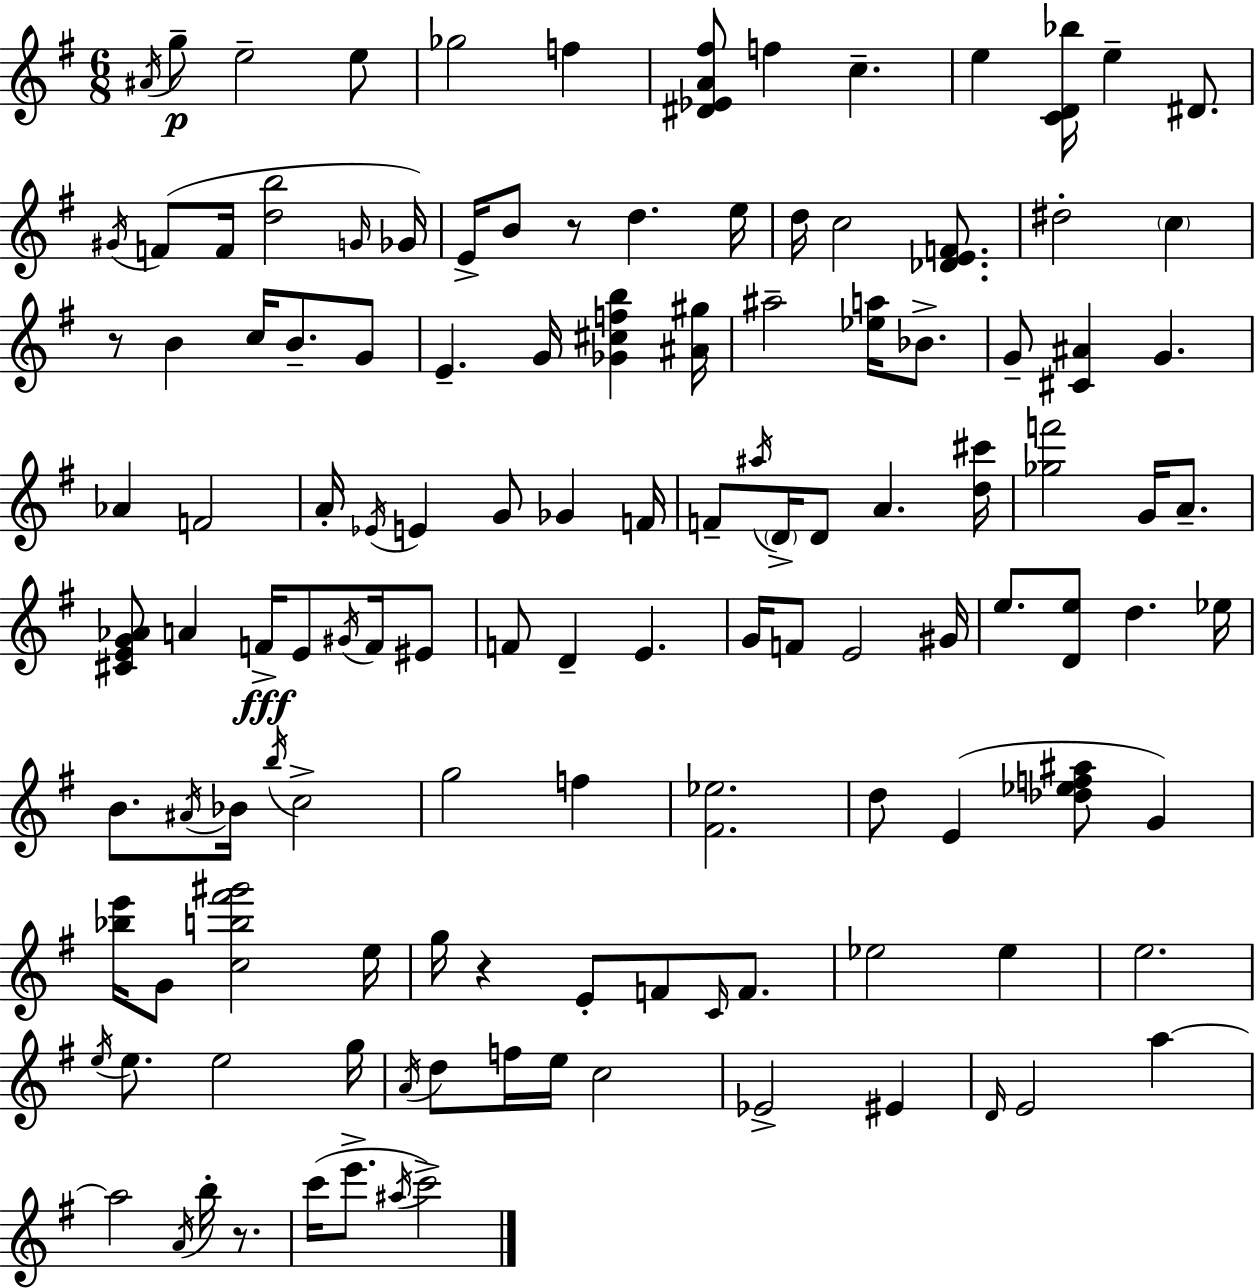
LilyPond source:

{
  \clef treble
  \numericTimeSignature
  \time 6/8
  \key g \major
  \acciaccatura { ais'16 }\p g''8-- e''2-- e''8 | ges''2 f''4 | <dis' ees' a' fis''>8 f''4 c''4.-- | e''4 <c' d' bes''>16 e''4-- dis'8. | \break \acciaccatura { gis'16 } f'8( f'16 <d'' b''>2 \grace { g'16 }) ges'16 | e'16-> b'8 r8 d''4. e''16 | d''16 c''2 <des' e' f'>8. | dis''2-. \parenthesize c''4 | \break r8 b'4 c''16 b'8.-- g'8 | e'4.-- g'16 <ges' cis'' f'' b''>4 <ais' gis''>16 | ais''2-- <ees'' a''>16 bes'8.-> | g'8-- <cis' ais'>4 g'4. | \break aes'4 f'2 | a'16-. \acciaccatura { ees'16 } e'4 g'8 ges'4 f'16 | f'8-- \acciaccatura { ais''16 } \parenthesize d'16-> d'8 a'4. <d'' cis'''>16 | <ges'' f'''>2 g'16 a'8.-- | \break <cis' e' g' aes'>8 a'4 f'16->\fff e'8 \acciaccatura { gis'16 } f'16 eis'8 | f'8 d'4-- e'4. | g'16 f'8 e'2 gis'16 | e''8. <d' e''>8 d''4. ees''16 | \break b'8. \acciaccatura { ais'16 } bes'16 \acciaccatura { b''16 } c''2-> | g''2 f''4 | <fis' ees''>2. | d''8 e'4( <des'' ees'' f'' ais''>8 g'4) | \break <bes'' e'''>16 g'8 <c'' b'' fis''' gis'''>2 e''16 | g''16 r4 e'8-. f'8 \grace { c'16 } f'8. | ees''2 ees''4 | e''2. | \break \acciaccatura { e''16 } e''8. e''2 g''16 | \acciaccatura { a'16 } d''8 f''16 e''16 c''2 | ees'2-> eis'4 | \grace { d'16 } e'2 a''4~ | \break a''2 \acciaccatura { a'16 } b''16-. r8. | c'''16( e'''8.-> \acciaccatura { ais''16 } c'''2->) | \bar "|."
}